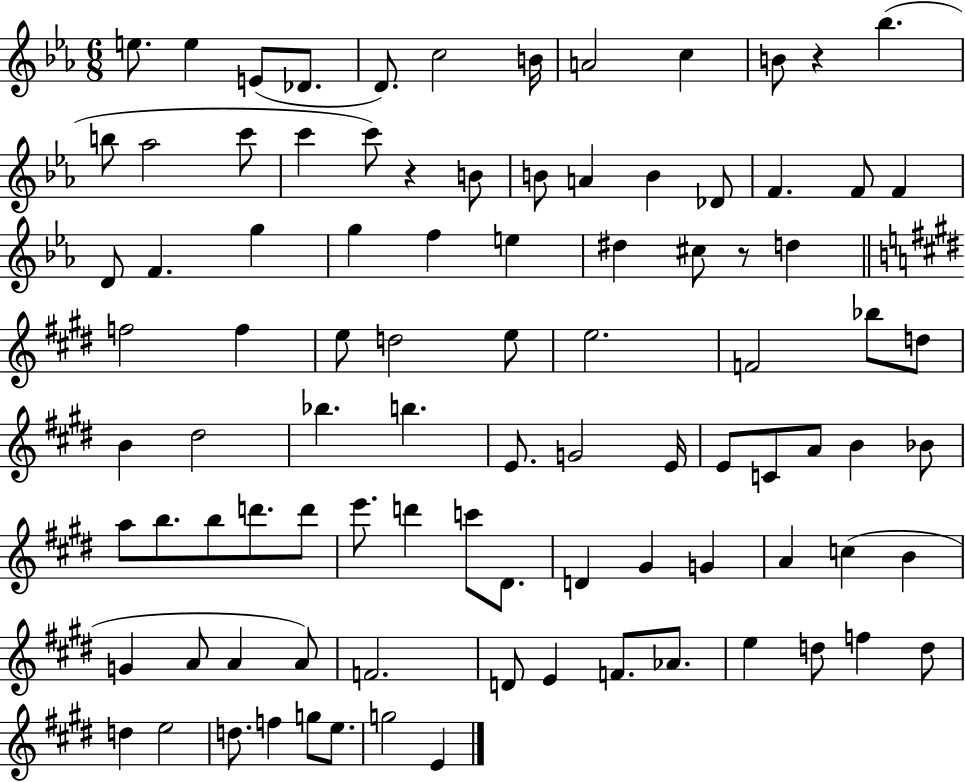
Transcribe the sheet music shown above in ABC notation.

X:1
T:
M:6/8
L:1/8
K:Eb
=e3/2 =e2 (=E _D3/2 | D3/2) c4 =B/2 | =A4 c2 | =B z2 (_b3 |
=b a4 c' | c'2 c') z2 =B | =B =A2 =B2 _D | F3 F F2 |
D F3 g2 | g2 f2 =e2 | ^d2 ^c z =d2 ||
K:E
=f4 =f2 | e =d4 e | e6 | =F4 _b =d |
B2 d4 | _b3 =b3 | E3/2 =G4 E/2 | E =C A B2 _B |
a b3/2 b =d'3/2 =d' | e'3/2 =d'2 =c' ^D3/2 | =D2 G2 =G2 | A2 (=c2 B2 |
=G2 A A2 A) | =F6 | =D E2 =F3/2 _A3/2 | e2 =d =f2 =d |
=d2 e4 | =d3/2 =f2 =g e3/2 | =g4 E2 |]